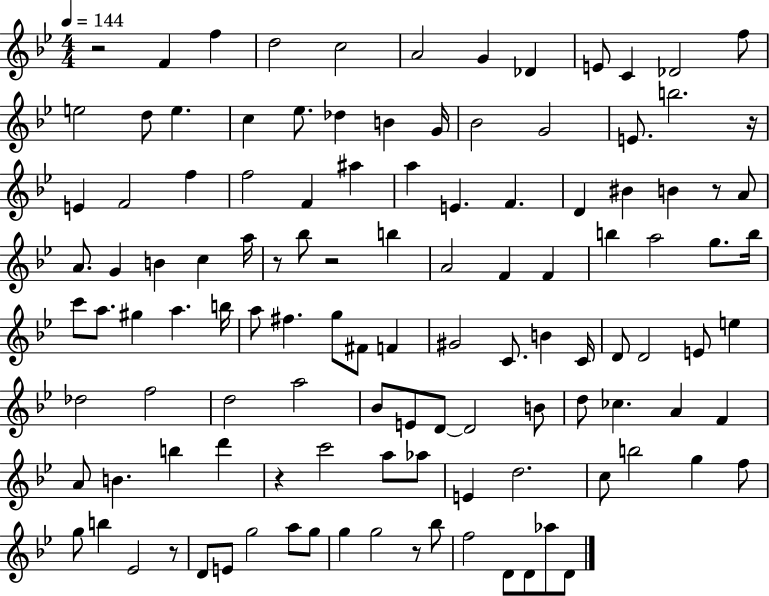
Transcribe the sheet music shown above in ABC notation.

X:1
T:
M:4/4
L:1/8
Q:1/4=144
K:Bb
z4 F2 f2 | d4 c4 | A4 G2 _D2 | =E C2 _D4 f |
=e4 d =e3 | c2 e3/2 _d2 =B2 G/2 | B4 G4 | =E3/2 =b6 z/2 |
=E2 F4 f2 | f4 F2 ^a2 | a2 =E3 F3 | D2 ^B2 =B2 z A |
A3/2 G2 =B2 c2 a/2 | z b z4 =b2 | A4 F2 F2 | =b2 a4 g3/2 =b/2 |
c' a3/2 ^g2 a3 =b/2 | a ^f3 g ^F =F2 | ^G4 C3/2 =B2 C/2 | D D4 =E =e2 |
_d4 f4 | d4 a4 | B =E D- D4 =B | d _c3 A2 F2 |
A =B3 =b2 d'2 | z2 c'4 a _a | =E2 d6 | c =b4 g2 f |
g =b2 E4 z | D =E g4 a g | g2 g4 z b | f4 D D _a D |]